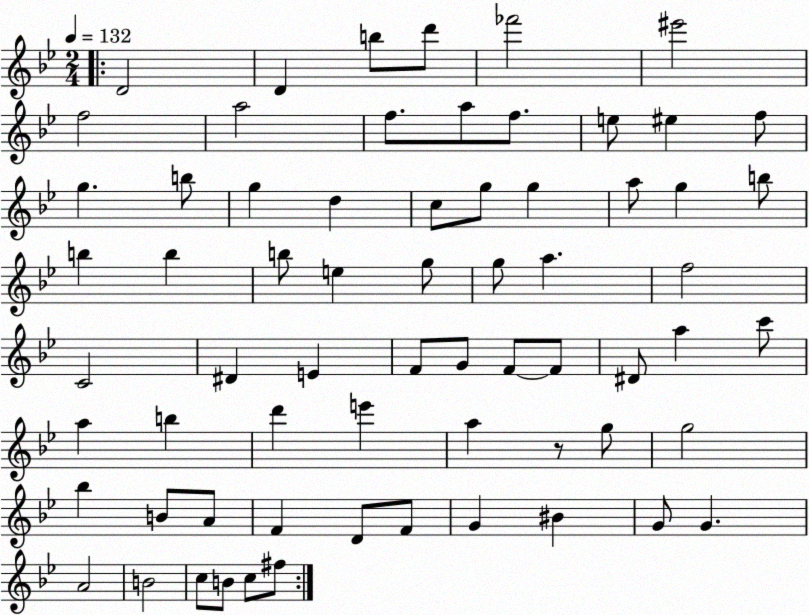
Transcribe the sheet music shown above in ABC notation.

X:1
T:
M:2/4
L:1/8
Q:1/4=132
K:Bb
|: D4 | D2 =b d' | _f'4 | ^e'4 |
f4 | a4 | f3/2 a f3/2 | =e ^e2 f |
g3 =b | g2 d2 | c g g2 | a g2 =b |
=b2 =b2 | =b =e2 g | g a3 | f4 |
C4 | ^D2 =E2 | F G F- F | ^D a2 c' |
a2 =b2 | d'2 =e'2 | a2 z g | g4 |
b2 =B A | F2 D F | G2 ^B2 | G G3 |
A4 | =B4 | c =B c ^f :|